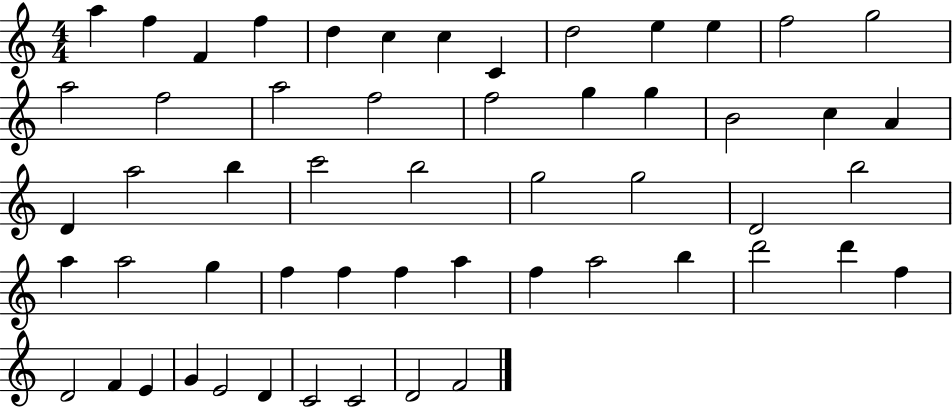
A5/q F5/q F4/q F5/q D5/q C5/q C5/q C4/q D5/h E5/q E5/q F5/h G5/h A5/h F5/h A5/h F5/h F5/h G5/q G5/q B4/h C5/q A4/q D4/q A5/h B5/q C6/h B5/h G5/h G5/h D4/h B5/h A5/q A5/h G5/q F5/q F5/q F5/q A5/q F5/q A5/h B5/q D6/h D6/q F5/q D4/h F4/q E4/q G4/q E4/h D4/q C4/h C4/h D4/h F4/h